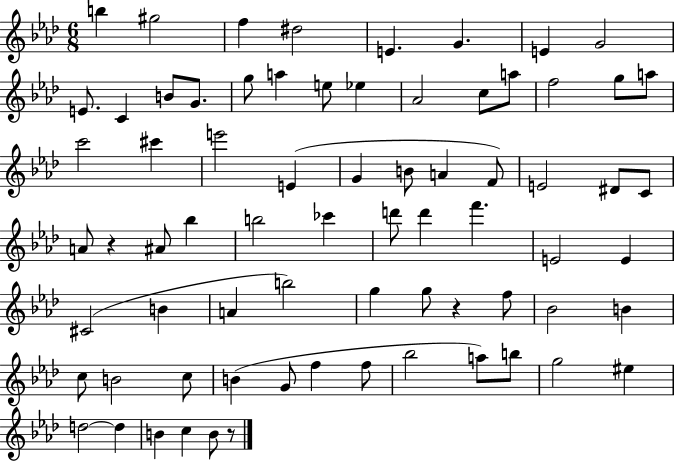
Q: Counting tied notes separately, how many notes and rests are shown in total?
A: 72